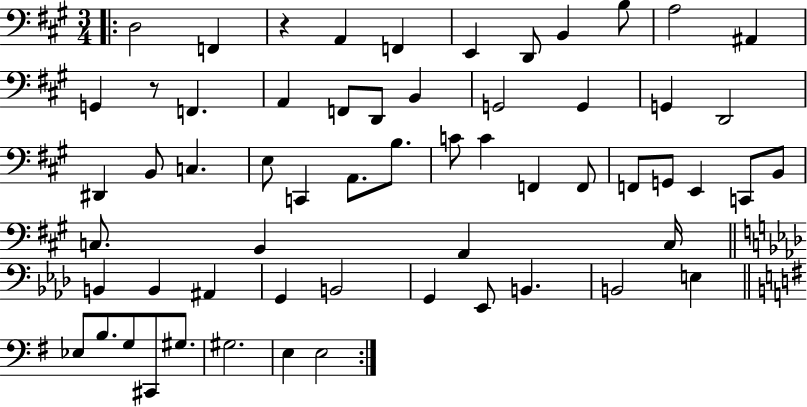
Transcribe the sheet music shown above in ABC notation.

X:1
T:
M:3/4
L:1/8
K:A clef=bass
|: D,4 =F,,2 | z2 A,,2 =F,,2 | E,,2 D,, B,,2 B, | A,4 ^A,,2 |
=G,,2 z =F,,3 | A,,2 =F,, D,, B,,2 | =G,,4 =G,,2 | =G,,2 D,,4 |
^D,,2 B,, =C,3 | E, =C,,2 A,,3/2 B,3/2 | =C =C2 =F,,2 =F,, | =F,, =G,, E,,2 =C,, B,, |
=C,3/2 B,,2 A,,2 =C,/2 ||
K:Fm clef=bass
=B,,2 =B,,2 ^A,,2 | G,,2 =B,,4 | G,,2 E,, =B,,3 | =B,,4 =E,2 ||
K:G clef=bass
_E, B,3/2 G, ^C,, ^G,3/2 | ^G,6 | E,2 E,4 :|